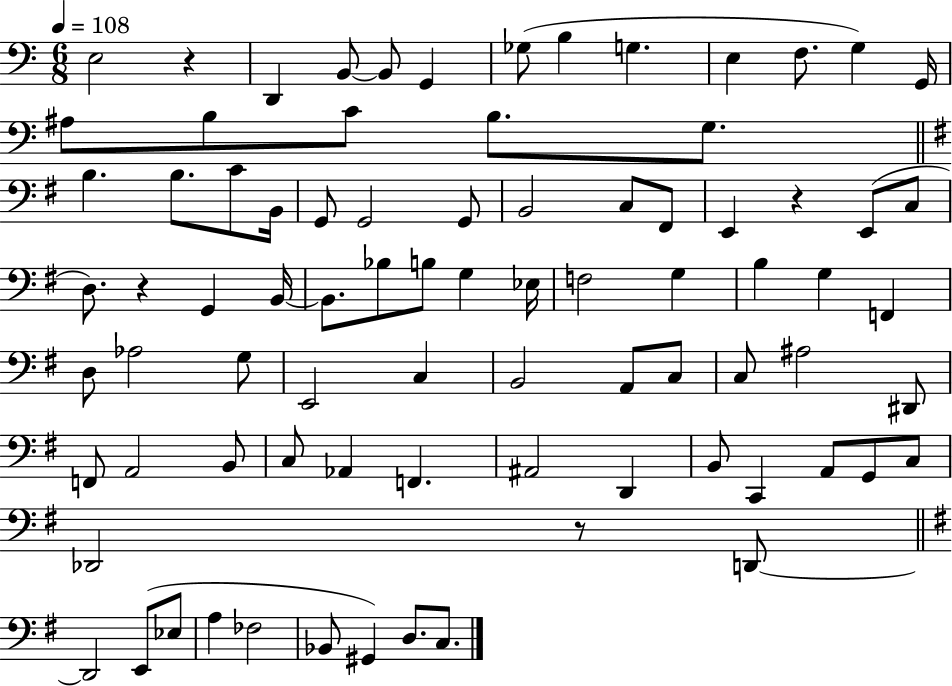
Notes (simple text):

E3/h R/q D2/q B2/e B2/e G2/q Gb3/e B3/q G3/q. E3/q F3/e. G3/q G2/s A#3/e B3/e C4/e B3/e. G3/e. B3/q. B3/e. C4/e B2/s G2/e G2/h G2/e B2/h C3/e F#2/e E2/q R/q E2/e C3/e D3/e. R/q G2/q B2/s B2/e. Bb3/e B3/e G3/q Eb3/s F3/h G3/q B3/q G3/q F2/q D3/e Ab3/h G3/e E2/h C3/q B2/h A2/e C3/e C3/e A#3/h D#2/e F2/e A2/h B2/e C3/e Ab2/q F2/q. A#2/h D2/q B2/e C2/q A2/e G2/e C3/e Db2/h R/e D2/e D2/h E2/e Eb3/e A3/q Fb3/h Bb2/e G#2/q D3/e. C3/e.